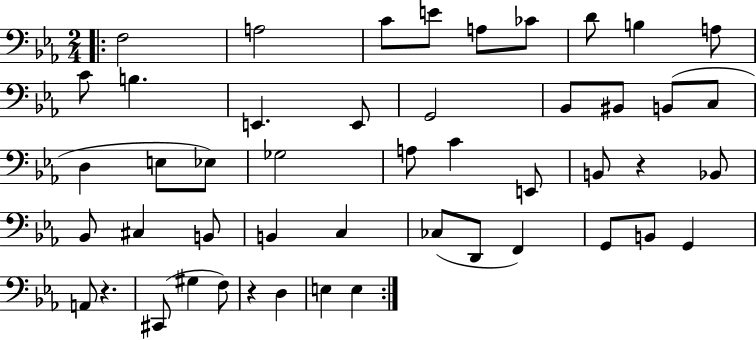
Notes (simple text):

F3/h A3/h C4/e E4/e A3/e Cb4/e D4/e B3/q A3/e C4/e B3/q. E2/q. E2/e G2/h Bb2/e B#2/e B2/e C3/e D3/q E3/e Eb3/e Gb3/h A3/e C4/q E2/e B2/e R/q Bb2/e Bb2/e C#3/q B2/e B2/q C3/q Cb3/e D2/e F2/q G2/e B2/e G2/q A2/e R/q. C#2/e G#3/q F3/e R/q D3/q E3/q E3/q